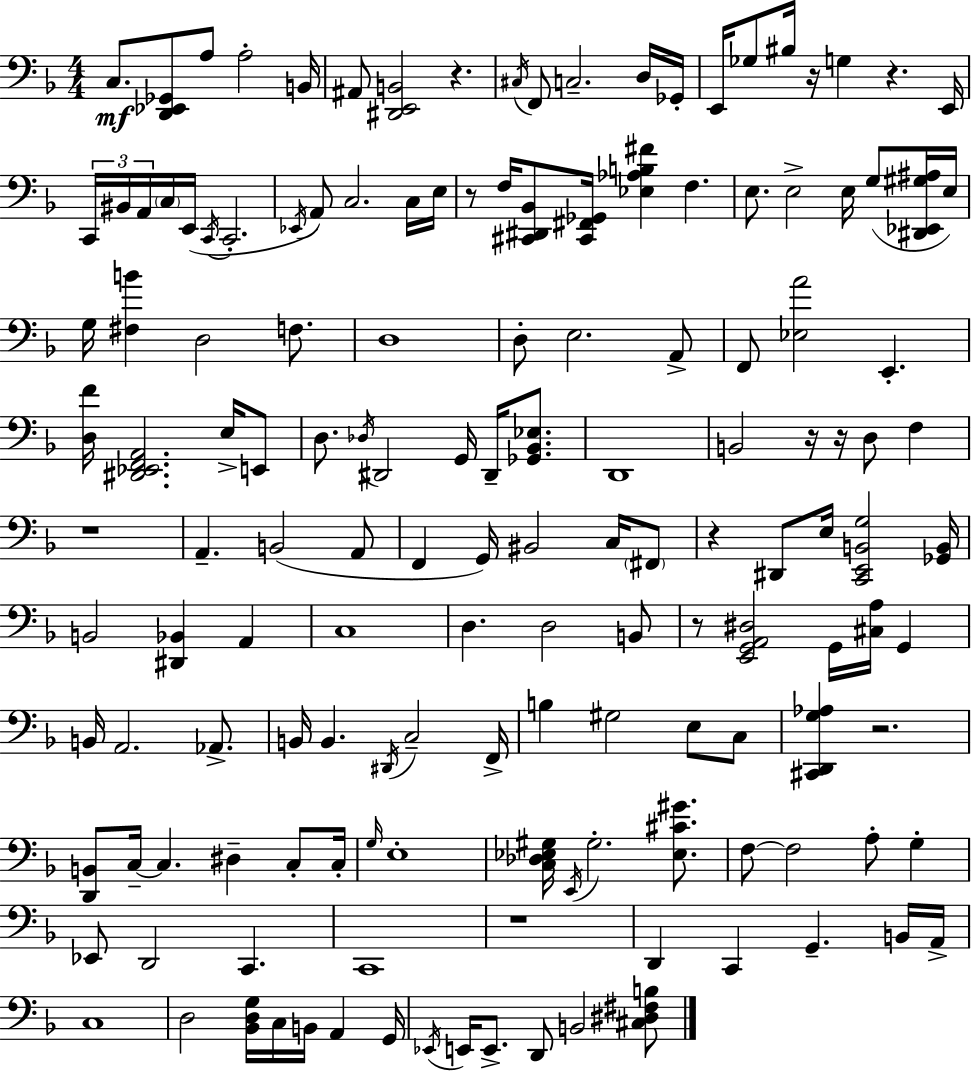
{
  \clef bass
  \numericTimeSignature
  \time 4/4
  \key d \minor
  c8.\mf <d, ees, ges,>8 a8 a2-. b,16 | ais,8 <dis, e, b,>2 r4. | \acciaccatura { cis16 } f,8 c2.-- d16 ges,16-. | e,16 ges8 bis16 r16 g4 r4. e,16 | \break \tuplet 3/2 { c,16 bis,16 a,16 } \parenthesize c16 e,16( \acciaccatura { c,16 } c,2.-. | \acciaccatura { ees,16 }) a,8 c2. c16 e16 | r8 f16 <cis, dis, bes,>8 <cis, fis, ges,>16 <ees aes b fis'>4 f4. | e8. e2-> e16 g8( <dis, ees, gis ais>16 e16) | \break g16 <fis b'>4 d2 f8. | d1 | d8-. e2. a,8-> | f,8 <ees a'>2 e,4.-. | \break <d f'>16 <dis, ees, f, a,>2. e16-> e,8 | d8. \acciaccatura { des16 } dis,2 g,16 dis,16-- <ges, bes, ees>8. | d,1 | b,2 r16 r16 d8 f4 | \break r1 | a,4.-- b,2( a,8 | f,4 g,16) bis,2 c16 \parenthesize fis,8 | r4 dis,8 e16 <c, e, b, g>2 <ges, b,>16 | \break b,2 <dis, bes,>4 a,4 | c1 | d4. d2 b,8 | r8 <e, g, a, dis>2 g,16 <cis a>16 g,4 | \break b,16 a,2. aes,8.-> | b,16 b,4. \acciaccatura { dis,16 } c2-- f,16-> | b4 gis2 e8 c8 | <cis, d, g aes>4 r2. | \break <d, b,>8 c16--~ c4. dis4-- c8-. c16-. | \grace { g16 } e1-. | <c des ees gis>16 \acciaccatura { e,16 } gis2.-. <ees cis' gis'>8. | f8~ f2 a8-. g4-. | \break ees,8 d,2 c,4. | c,1 | r1 | d,4 c,4 g,4.-- b,16 a,16-> | \break c1 | d2 <bes, d g>16 c16 b,16 a,4 g,16 | \acciaccatura { ees,16 } e,16 e,8.-> d,8 b,2 <cis dis fis b>8 | \bar "|."
}